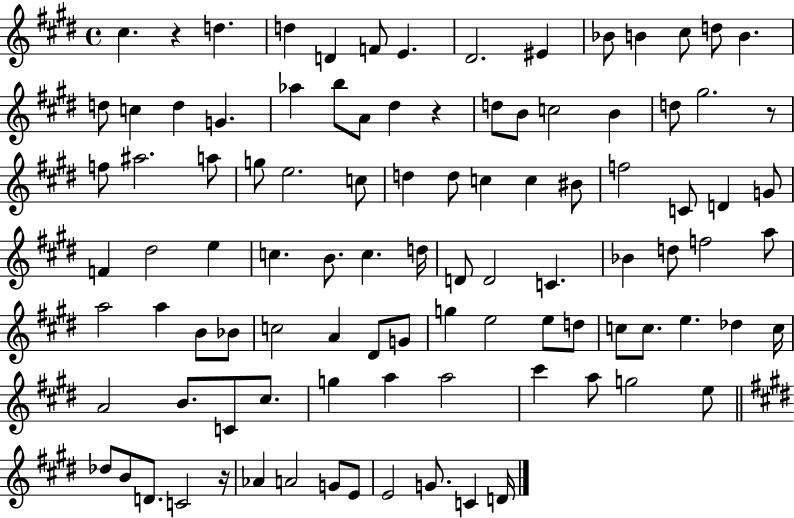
C#5/q. R/q D5/q. D5/q D4/q F4/e E4/q. D#4/h. E#4/q Bb4/e B4/q C#5/e D5/e B4/q. D5/e C5/q D5/q G4/q. Ab5/q B5/e A4/e D#5/q R/q D5/e B4/e C5/h B4/q D5/e G#5/h. R/e F5/e A#5/h. A5/e G5/e E5/h. C5/e D5/q D5/e C5/q C5/q B#4/e F5/h C4/e D4/q G4/e F4/q D#5/h E5/q C5/q. B4/e. C5/q. D5/s D4/e D4/h C4/q. Bb4/q D5/e F5/h A5/e A5/h A5/q B4/e Bb4/e C5/h A4/q D#4/e G4/e G5/q E5/h E5/e D5/e C5/e C5/e. E5/q. Db5/q C5/s A4/h B4/e. C4/e C#5/e. G5/q A5/q A5/h C#6/q A5/e G5/h E5/e Db5/e B4/e D4/e. C4/h R/s Ab4/q A4/h G4/e E4/e E4/h G4/e. C4/q D4/s